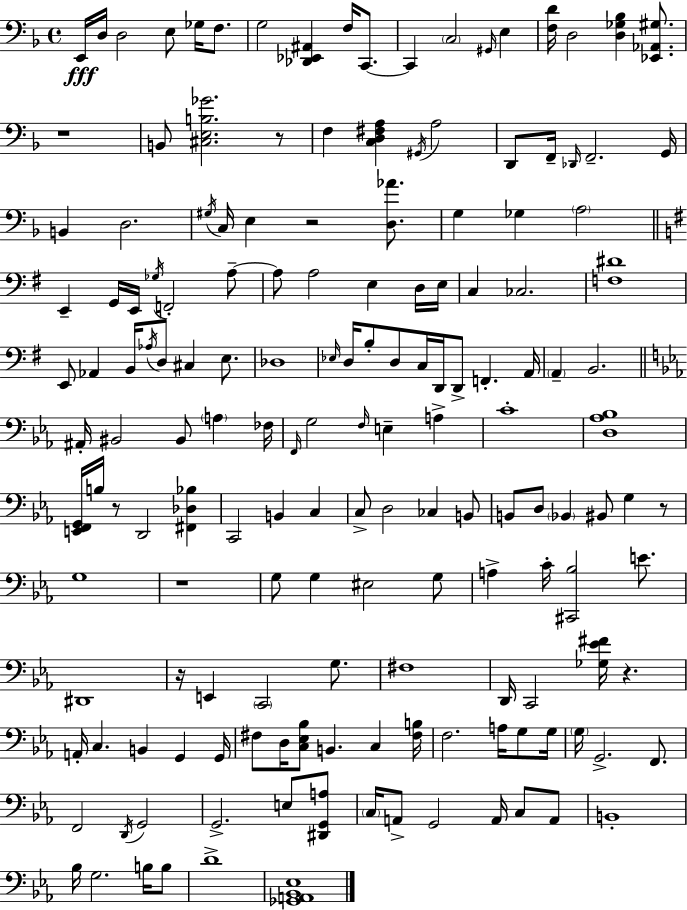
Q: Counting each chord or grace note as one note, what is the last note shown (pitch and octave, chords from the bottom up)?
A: [Gb2,A2,Bb2,Eb3]